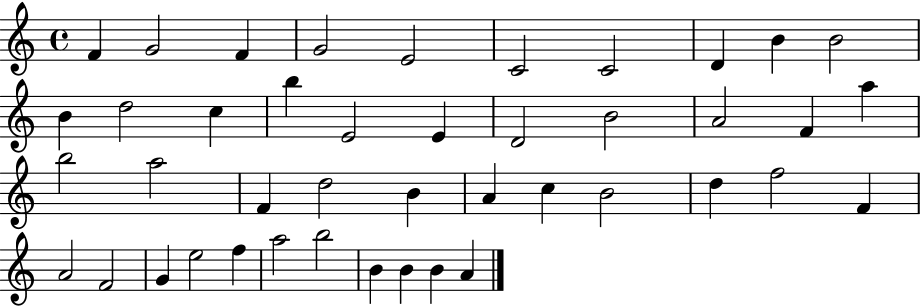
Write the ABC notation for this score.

X:1
T:
M:C
L:1/8
K:C
F2 G4 F2 | G4 E4 | C4 C4 | D2 B2 B4 |
B2 d4 c2 | b2 E4 E2 | D4 B4 | A4 F2 a2 |
b4 a4 | F2 d4 B2 | A2 c2 B4 | d2 f4 F2 |
A4 F4 | G2 e4 f2 | a4 b4 | B2 B2 B2 A2 |]